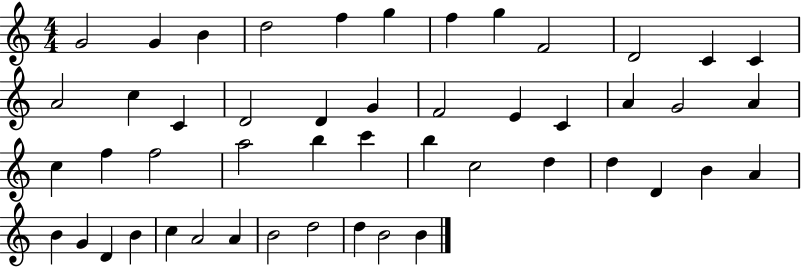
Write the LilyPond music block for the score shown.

{
  \clef treble
  \numericTimeSignature
  \time 4/4
  \key c \major
  g'2 g'4 b'4 | d''2 f''4 g''4 | f''4 g''4 f'2 | d'2 c'4 c'4 | \break a'2 c''4 c'4 | d'2 d'4 g'4 | f'2 e'4 c'4 | a'4 g'2 a'4 | \break c''4 f''4 f''2 | a''2 b''4 c'''4 | b''4 c''2 d''4 | d''4 d'4 b'4 a'4 | \break b'4 g'4 d'4 b'4 | c''4 a'2 a'4 | b'2 d''2 | d''4 b'2 b'4 | \break \bar "|."
}